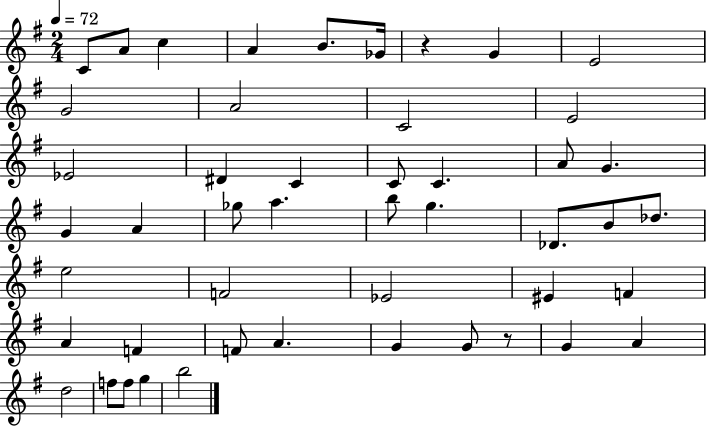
C4/e A4/e C5/q A4/q B4/e. Gb4/s R/q G4/q E4/h G4/h A4/h C4/h E4/h Eb4/h D#4/q C4/q C4/e C4/q. A4/e G4/q. G4/q A4/q Gb5/e A5/q. B5/e G5/q. Db4/e. B4/e Db5/e. E5/h F4/h Eb4/h E#4/q F4/q A4/q F4/q F4/e A4/q. G4/q G4/e R/e G4/q A4/q D5/h F5/e F5/e G5/q B5/h